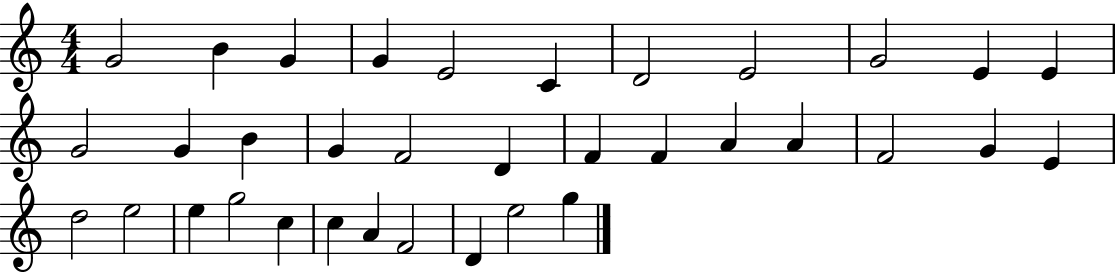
G4/h B4/q G4/q G4/q E4/h C4/q D4/h E4/h G4/h E4/q E4/q G4/h G4/q B4/q G4/q F4/h D4/q F4/q F4/q A4/q A4/q F4/h G4/q E4/q D5/h E5/h E5/q G5/h C5/q C5/q A4/q F4/h D4/q E5/h G5/q